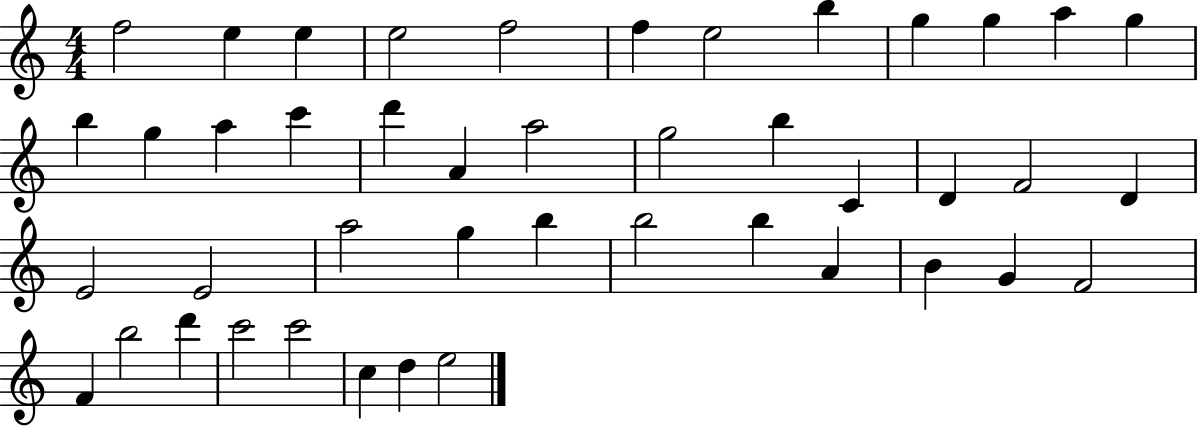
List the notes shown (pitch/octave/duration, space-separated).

F5/h E5/q E5/q E5/h F5/h F5/q E5/h B5/q G5/q G5/q A5/q G5/q B5/q G5/q A5/q C6/q D6/q A4/q A5/h G5/h B5/q C4/q D4/q F4/h D4/q E4/h E4/h A5/h G5/q B5/q B5/h B5/q A4/q B4/q G4/q F4/h F4/q B5/h D6/q C6/h C6/h C5/q D5/q E5/h